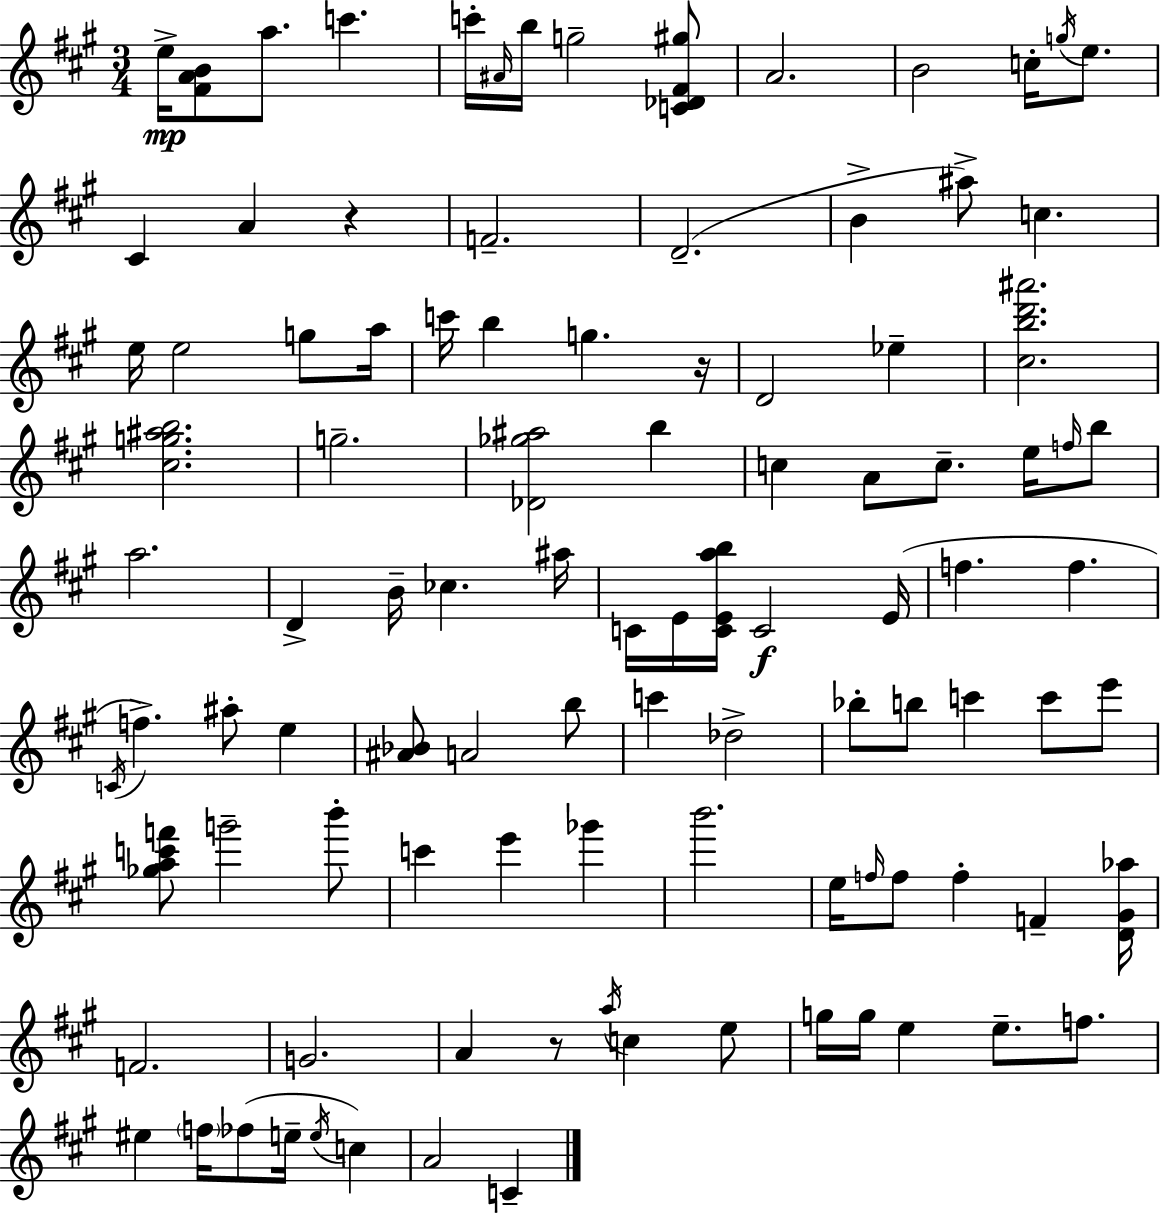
X:1
T:
M:3/4
L:1/8
K:A
!mp!!accent!e/2 [FAB] a3/2 =c'3 | .=c'/2 {^A/2} b/2 !tenuto!=g4 [=C_DF^g] | A6 | B4 .=c/2 {/=g/2} e3/2 |
C2 A2 z2 | !tenuto!=F6 | (!tenuto!D6 | !accent!B2 !accent!^a) =c3 |
e/2 e4 =g a/2 | =c'/2 b2 =g3 z/2 | D4 !tenuto!_e2 | [cbd'^a']6 |
[c=g^ab]6 | !tenuto!=g6 | [_D_g^a]4 b2 | =c2 A !tenuto!=c3/2 e/2 {=f/2} b |
a6 | !accent!D2 !tenuto!B/2 _c3 ^a/2 | =C/2 E/2 [=CEab]/2 !f!=C4 (E/2 | =f3 =f3 |
{/=C/2} !accent!=f3) .^a e2 | [^A_B] =A4 =b | =c'2 !accent!_d4 | ._b =b =c'2 =c' e' |
[_ga=c'=f'] !tenuto!=g'4 .b' | =c'2 e'2 _g'2 | b'6 | e/2 {=f/2} =f .=f2 !tenuto!=F2 [DG_a]/2 |
=F6 | =G6 | A2 z {/a/2} =c2 e | =g/2 =g/2 e2 !tenuto!e3/2 =f3/2 |
^e2 =f/2 (_f !tenuto!=e/2 {/=e/2} =c2) | A4 !tenuto!=C2 |]